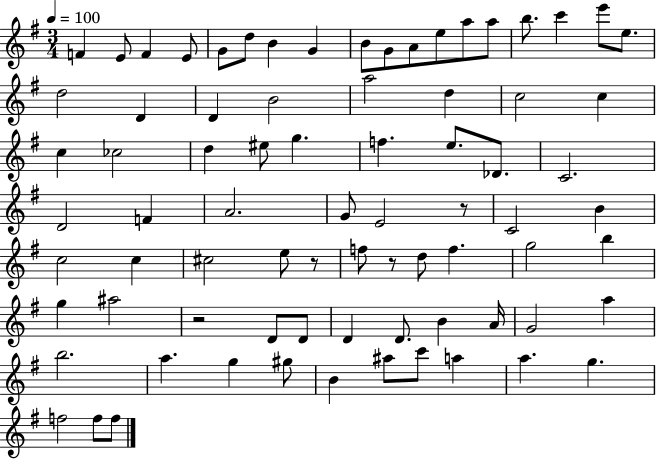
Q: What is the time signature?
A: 3/4